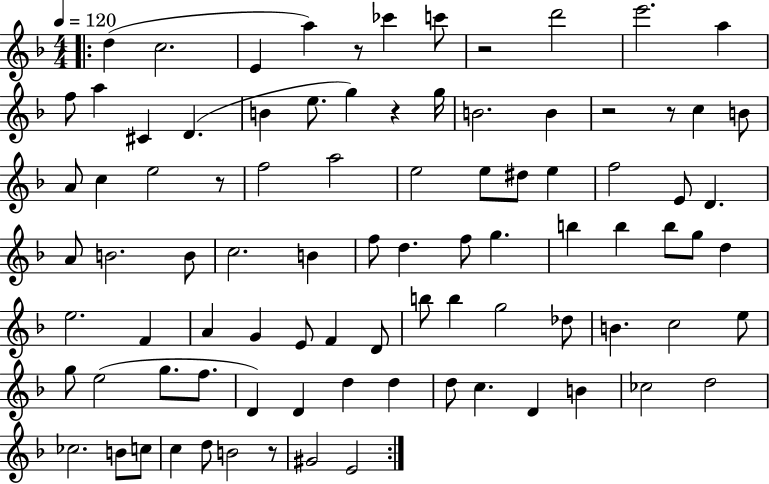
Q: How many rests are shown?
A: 7